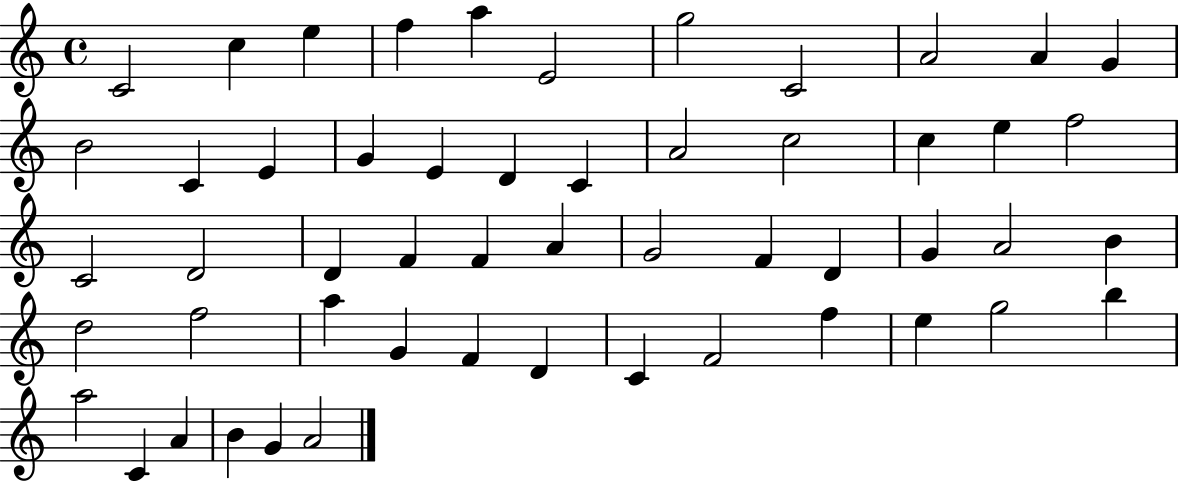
{
  \clef treble
  \time 4/4
  \defaultTimeSignature
  \key c \major
  c'2 c''4 e''4 | f''4 a''4 e'2 | g''2 c'2 | a'2 a'4 g'4 | \break b'2 c'4 e'4 | g'4 e'4 d'4 c'4 | a'2 c''2 | c''4 e''4 f''2 | \break c'2 d'2 | d'4 f'4 f'4 a'4 | g'2 f'4 d'4 | g'4 a'2 b'4 | \break d''2 f''2 | a''4 g'4 f'4 d'4 | c'4 f'2 f''4 | e''4 g''2 b''4 | \break a''2 c'4 a'4 | b'4 g'4 a'2 | \bar "|."
}